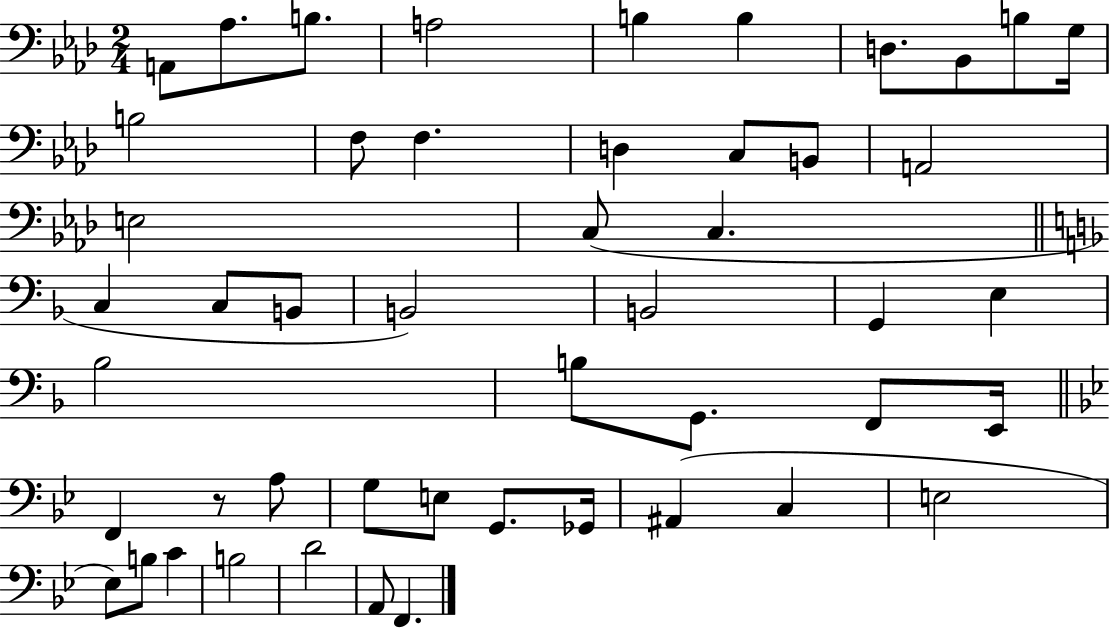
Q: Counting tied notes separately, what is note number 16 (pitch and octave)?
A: B2